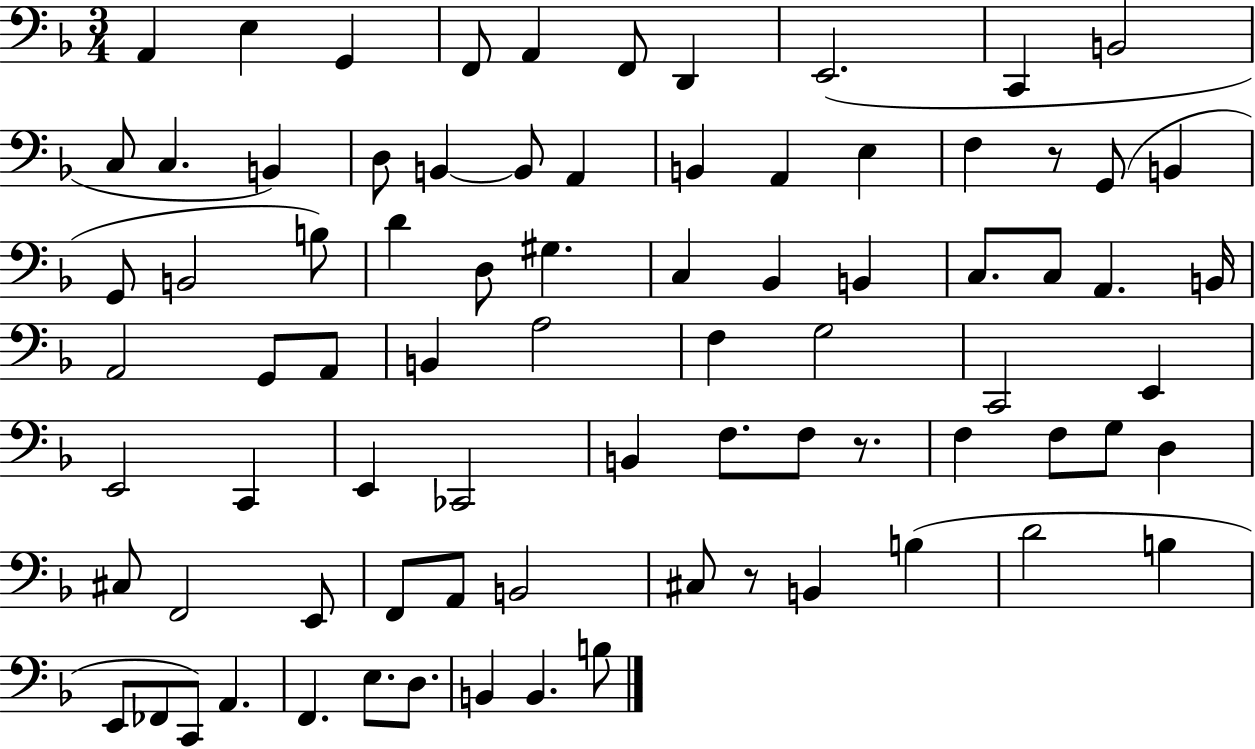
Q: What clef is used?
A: bass